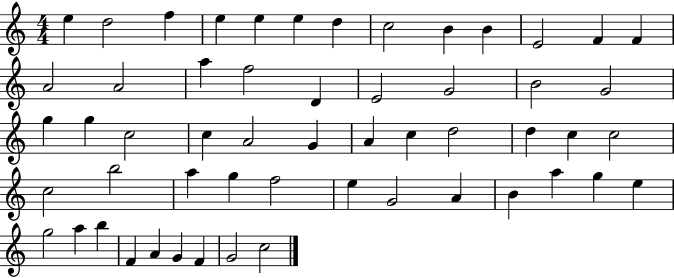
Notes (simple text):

E5/q D5/h F5/q E5/q E5/q E5/q D5/q C5/h B4/q B4/q E4/h F4/q F4/q A4/h A4/h A5/q F5/h D4/q E4/h G4/h B4/h G4/h G5/q G5/q C5/h C5/q A4/h G4/q A4/q C5/q D5/h D5/q C5/q C5/h C5/h B5/h A5/q G5/q F5/h E5/q G4/h A4/q B4/q A5/q G5/q E5/q G5/h A5/q B5/q F4/q A4/q G4/q F4/q G4/h C5/h